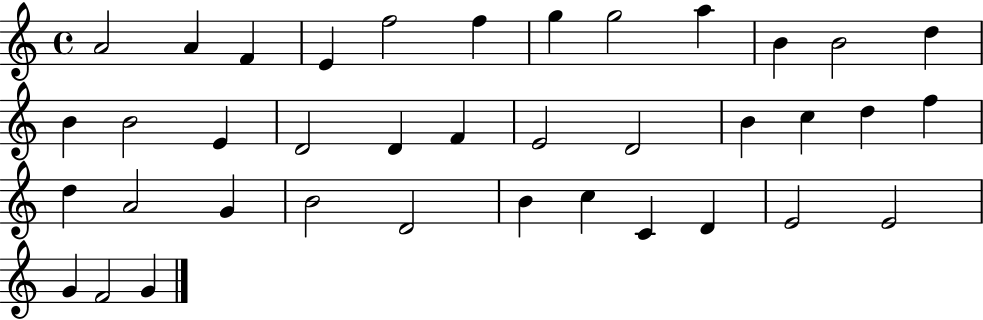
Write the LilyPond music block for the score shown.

{
  \clef treble
  \time 4/4
  \defaultTimeSignature
  \key c \major
  a'2 a'4 f'4 | e'4 f''2 f''4 | g''4 g''2 a''4 | b'4 b'2 d''4 | \break b'4 b'2 e'4 | d'2 d'4 f'4 | e'2 d'2 | b'4 c''4 d''4 f''4 | \break d''4 a'2 g'4 | b'2 d'2 | b'4 c''4 c'4 d'4 | e'2 e'2 | \break g'4 f'2 g'4 | \bar "|."
}